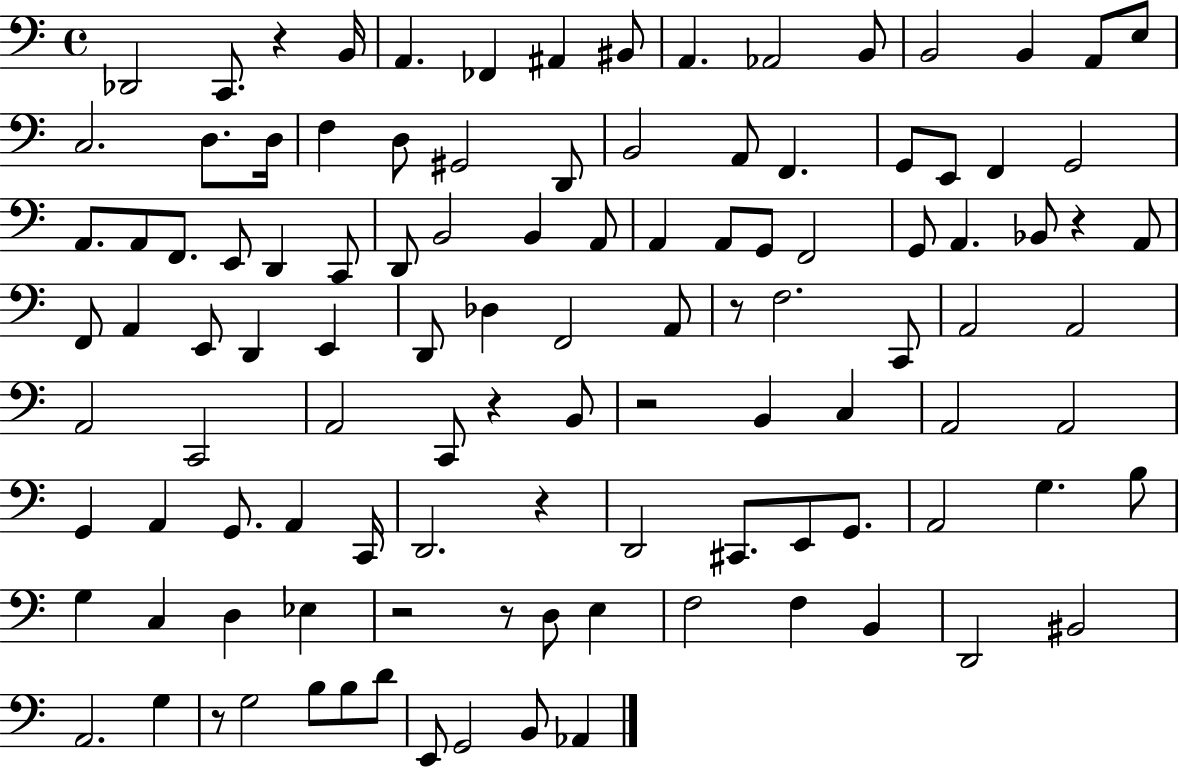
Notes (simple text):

Db2/h C2/e. R/q B2/s A2/q. Fb2/q A#2/q B#2/e A2/q. Ab2/h B2/e B2/h B2/q A2/e E3/e C3/h. D3/e. D3/s F3/q D3/e G#2/h D2/e B2/h A2/e F2/q. G2/e E2/e F2/q G2/h A2/e. A2/e F2/e. E2/e D2/q C2/e D2/e B2/h B2/q A2/e A2/q A2/e G2/e F2/h G2/e A2/q. Bb2/e R/q A2/e F2/e A2/q E2/e D2/q E2/q D2/e Db3/q F2/h A2/e R/e F3/h. C2/e A2/h A2/h A2/h C2/h A2/h C2/e R/q B2/e R/h B2/q C3/q A2/h A2/h G2/q A2/q G2/e. A2/q C2/s D2/h. R/q D2/h C#2/e. E2/e G2/e. A2/h G3/q. B3/e G3/q C3/q D3/q Eb3/q R/h R/e D3/e E3/q F3/h F3/q B2/q D2/h B#2/h A2/h. G3/q R/e G3/h B3/e B3/e D4/e E2/e G2/h B2/e Ab2/q